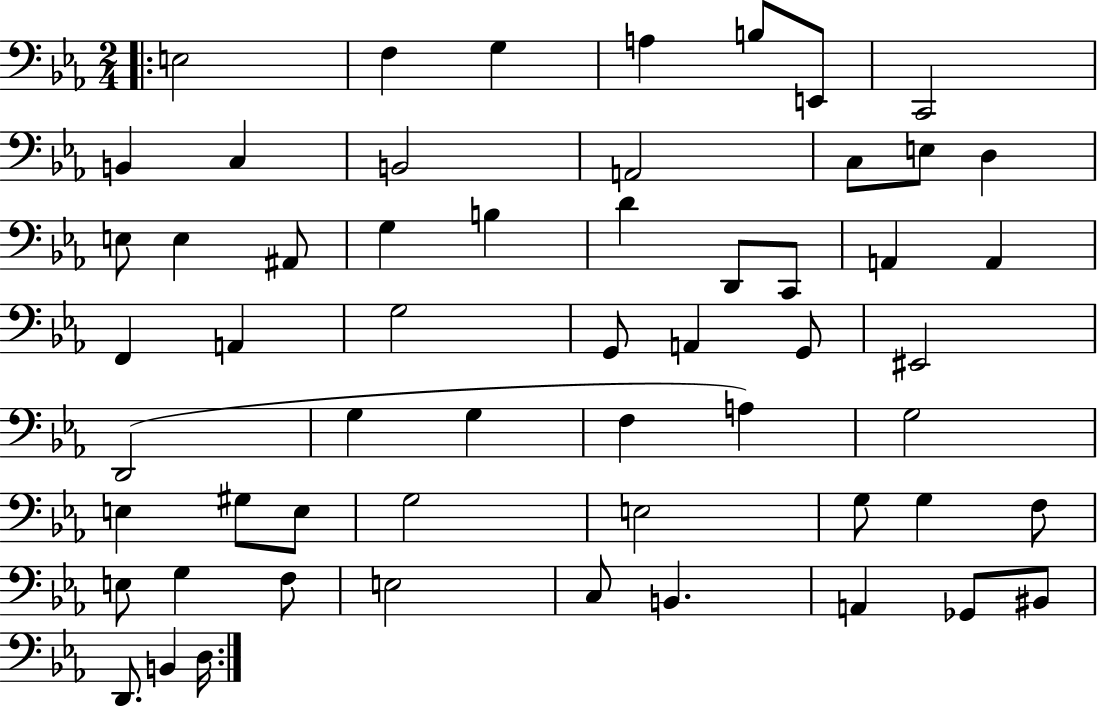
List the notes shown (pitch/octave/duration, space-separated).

E3/h F3/q G3/q A3/q B3/e E2/e C2/h B2/q C3/q B2/h A2/h C3/e E3/e D3/q E3/e E3/q A#2/e G3/q B3/q D4/q D2/e C2/e A2/q A2/q F2/q A2/q G3/h G2/e A2/q G2/e E#2/h D2/h G3/q G3/q F3/q A3/q G3/h E3/q G#3/e E3/e G3/h E3/h G3/e G3/q F3/e E3/e G3/q F3/e E3/h C3/e B2/q. A2/q Gb2/e B#2/e D2/e. B2/q D3/s